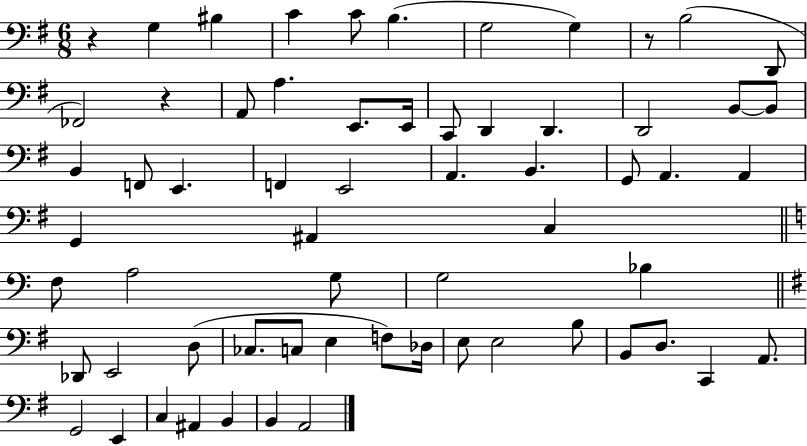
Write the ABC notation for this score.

X:1
T:
M:6/8
L:1/8
K:G clef=bass
z2 G,2 ^B,2 | C2 C (B,3 | G,4 G,2) | z (B,4 D,, |
_F,,4) z2 | A,, A,3 E,,3/2 E,,/2 | C,, D,,2 D,,3 | D,,4 B,,- B,, |
B,,2 =F,, E,,3 | =F,,2 E,,4 | A,,3 B,,3 | G,, A,,3 A,,2 |
G,,2 ^A,,2 C,2 ||
K:C clef=bass
F, A,4 G, | G,4 _B,2 ||
K:Em clef=bass
_D,, E,,4 (=D, | _C,3/2 =C, E,2 =F,) _D,/2 | E, E,4 B, | B,, D,3/2 C,,2 A,,3/2 |
G,,4 E,,2 | C,2 ^A,,2 B,,2 | B,,2 A,,4 |]